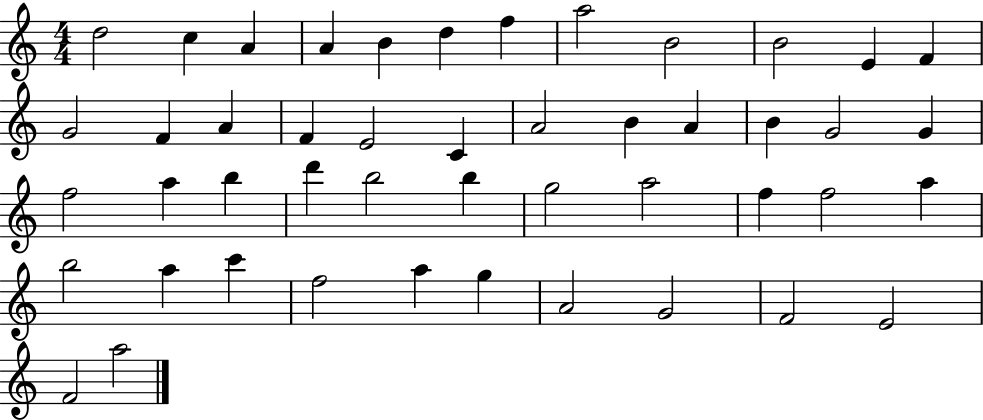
D5/h C5/q A4/q A4/q B4/q D5/q F5/q A5/h B4/h B4/h E4/q F4/q G4/h F4/q A4/q F4/q E4/h C4/q A4/h B4/q A4/q B4/q G4/h G4/q F5/h A5/q B5/q D6/q B5/h B5/q G5/h A5/h F5/q F5/h A5/q B5/h A5/q C6/q F5/h A5/q G5/q A4/h G4/h F4/h E4/h F4/h A5/h